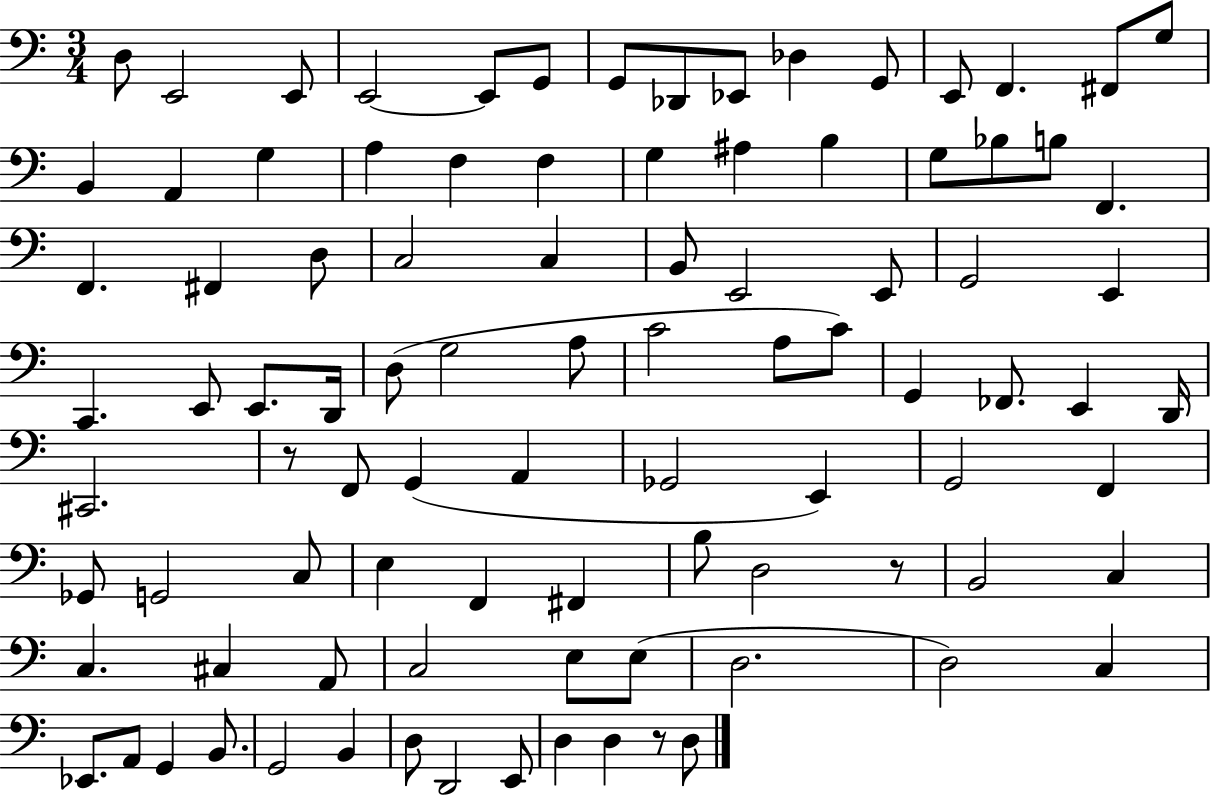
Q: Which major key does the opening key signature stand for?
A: C major